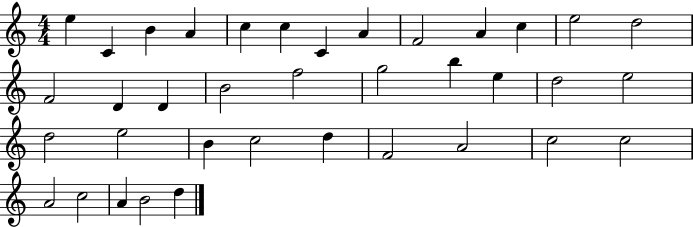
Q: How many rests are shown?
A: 0